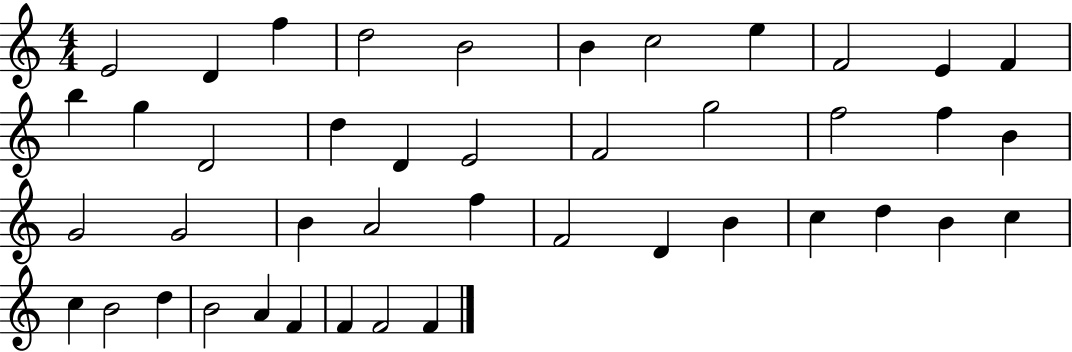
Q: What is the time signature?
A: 4/4